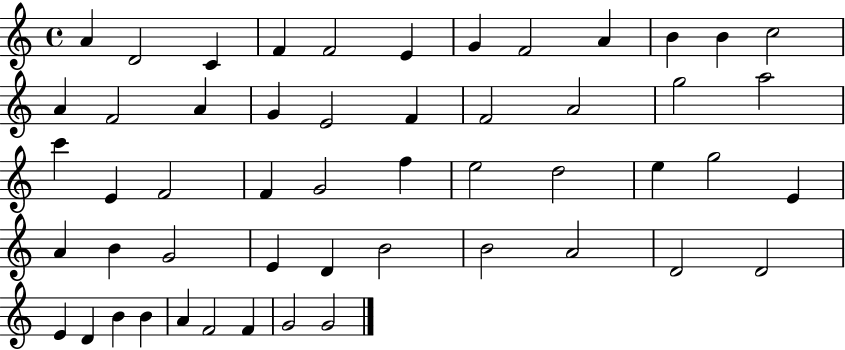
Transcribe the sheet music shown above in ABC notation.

X:1
T:
M:C
L:1/8
K:C
A2 D4 C2 | F2 F4 E2 | G2 F4 A2 | B2 B2 c4 |
A2 F4 A2 | G2 E4 F2 | F4 A4 | g4 a4 |
c'2 E2 F4 | F2 G4 f2 | e4 d4 | e2 g4 E2 |
A2 B2 G4 | E2 D2 B4 | B4 A4 | D4 D4 |
E2 D2 B2 B2 | A2 F4 F2 | G4 G4 |]